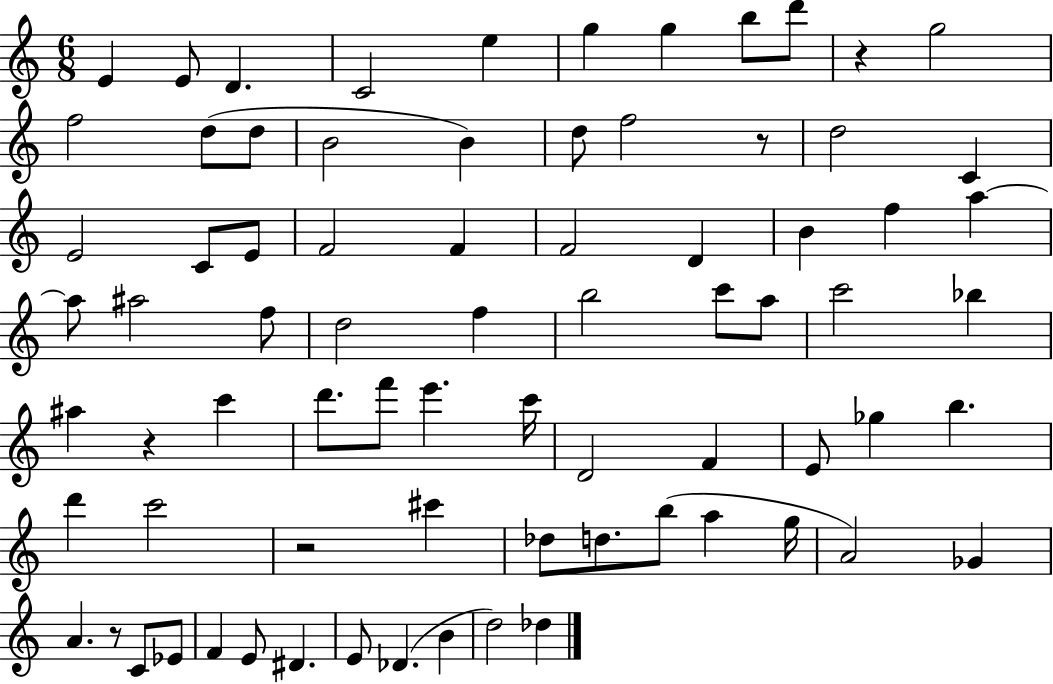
E4/q E4/e D4/q. C4/h E5/q G5/q G5/q B5/e D6/e R/q G5/h F5/h D5/e D5/e B4/h B4/q D5/e F5/h R/e D5/h C4/q E4/h C4/e E4/e F4/h F4/q F4/h D4/q B4/q F5/q A5/q A5/e A#5/h F5/e D5/h F5/q B5/h C6/e A5/e C6/h Bb5/q A#5/q R/q C6/q D6/e. F6/e E6/q. C6/s D4/h F4/q E4/e Gb5/q B5/q. D6/q C6/h R/h C#6/q Db5/e D5/e. B5/e A5/q G5/s A4/h Gb4/q A4/q. R/e C4/e Eb4/e F4/q E4/e D#4/q. E4/e Db4/q. B4/q D5/h Db5/q